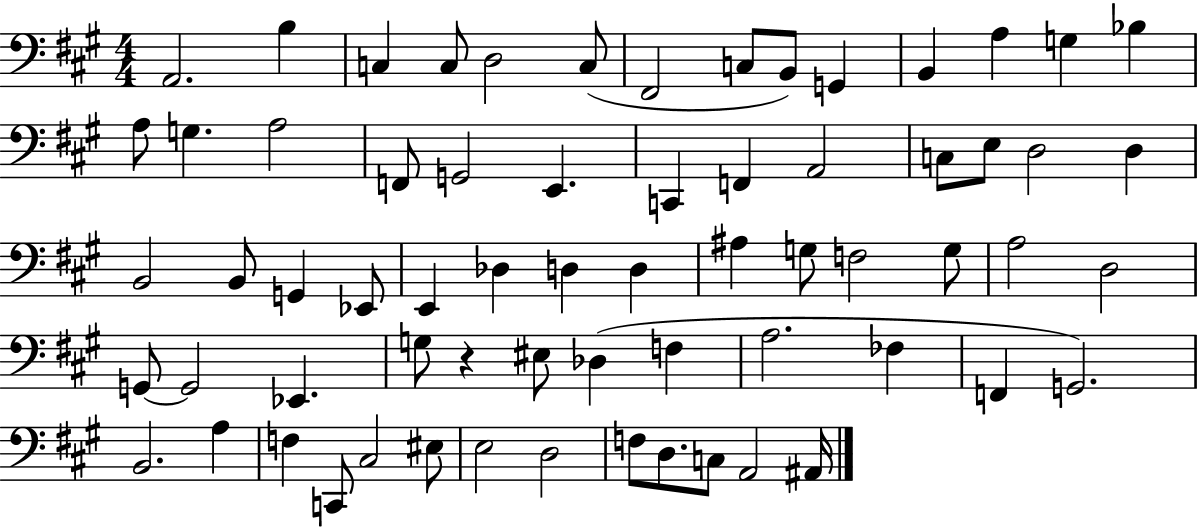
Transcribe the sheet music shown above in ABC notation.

X:1
T:
M:4/4
L:1/8
K:A clef=bass
A,,6 B,2 | =C,2 =C, D,4 (=C, | F,,4 =C, B,,) =G,,2 | B,,2 A,2 =G,2 _B,2 |
A, =G,3 A,4 | =F,, =G,,4 E,,3 | =C,,2 =F,,2 A,,4 | =C, E, D,4 D,2 |
B,,4 B,, =G,,2 _E,, | E,,2 _D,2 =D,2 =D,2 | ^A,2 =G, =F,4 =G, | A,4 D,4 |
=G,,- =G,,4 _E,,3 | =G, z2 ^E, (_D,2 =F,2 | A,6 _F,2 | =F,,2 =G,,6) |
B,,6 A,2 | =F,2 =C,, ^C,4 ^E, | E,4 D,4 | =F, D,3/2 =C, A,,4 ^A,,/2 |]